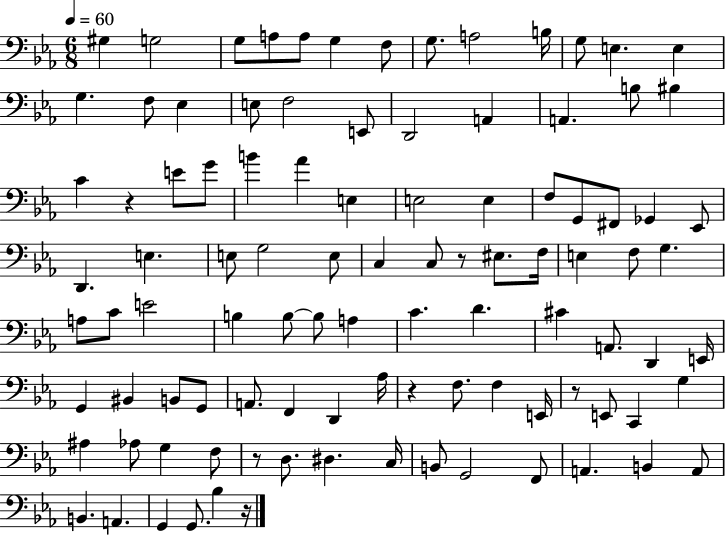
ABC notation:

X:1
T:
M:6/8
L:1/8
Q:1/4=60
K:Eb clef=bass
^G,2 =G,4 | G, =A, =A, G,2 F, | G,3/2 =A,4 =B,/2 | G, =E,3 =E,2 |
G,3 F, E,2 | =E, F,4 =E,, | D,,4 =A,,2 | =A,,3 =B, ^B,2 |
C2 z2 =E G | =B2 A2 =E,2 | =E,4 =E,2 | F, G,, ^F,, _G,,2 E,, |
D,,3 =E,3 | =E, G,4 =E, | C,2 C, z ^E,3/2 F,/2 | =E,2 F, G,3 |
=A, C =E4 | =B,2 =B,- =B, =A,2 | C3 D3 | ^C2 =A,,3/2 D,,2 =E,,/2 |
G,,2 ^B,,2 =B,, G,, | =A,,3/2 F,,2 D,,2 _A,/2 | z2 F,3/2 F,2 =E,,/2 | z =E,, C,,2 G,2 |
^A,2 _A, G,2 F, | z D,3/2 ^D,3 C,/2 | =B,, G,,4 F,, | =A,,3 =B,,2 =A,, |
=B,,3 =A,,3 | G,,2 G,,3/2 B,2 z/2 |]